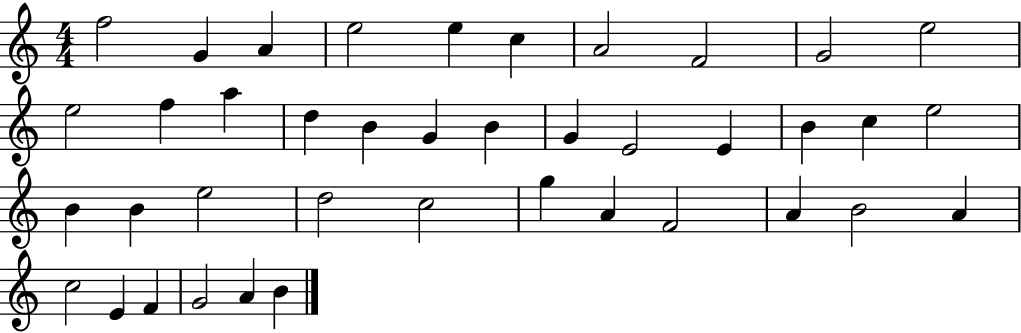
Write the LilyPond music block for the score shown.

{
  \clef treble
  \numericTimeSignature
  \time 4/4
  \key c \major
  f''2 g'4 a'4 | e''2 e''4 c''4 | a'2 f'2 | g'2 e''2 | \break e''2 f''4 a''4 | d''4 b'4 g'4 b'4 | g'4 e'2 e'4 | b'4 c''4 e''2 | \break b'4 b'4 e''2 | d''2 c''2 | g''4 a'4 f'2 | a'4 b'2 a'4 | \break c''2 e'4 f'4 | g'2 a'4 b'4 | \bar "|."
}